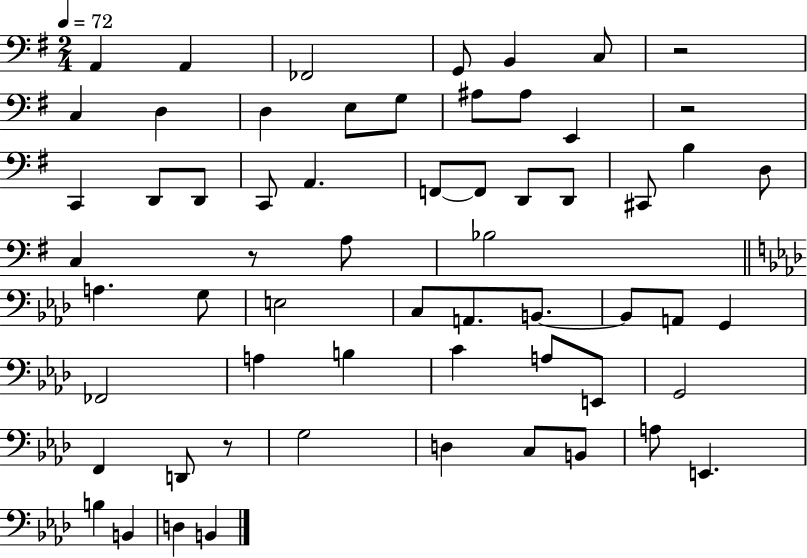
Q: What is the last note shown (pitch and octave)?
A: B2